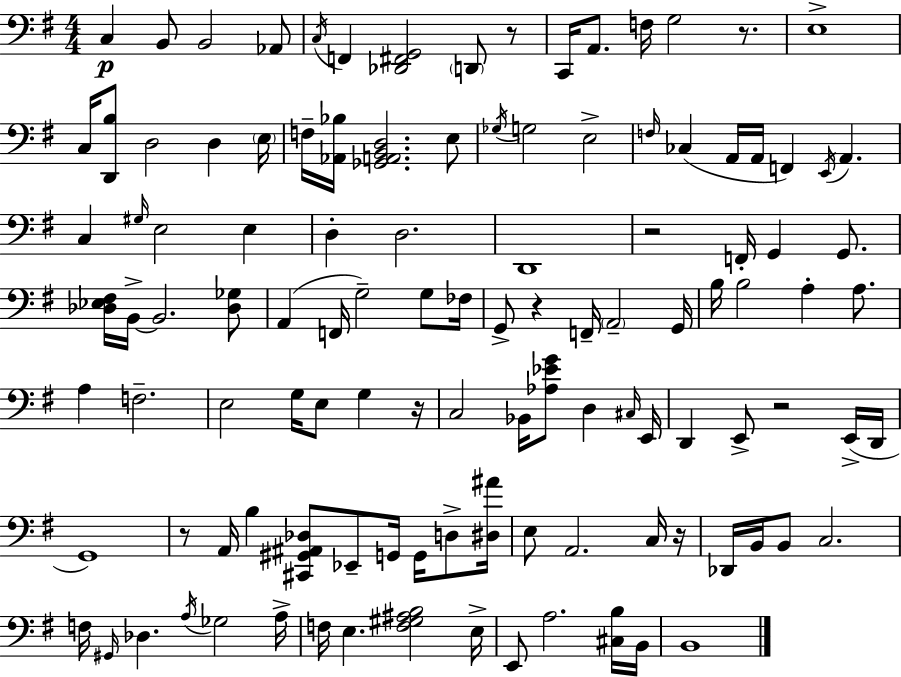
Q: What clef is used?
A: bass